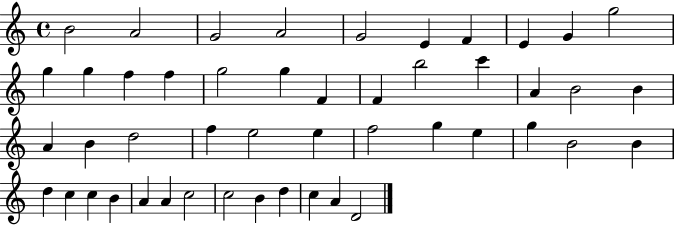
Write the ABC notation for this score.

X:1
T:
M:C
L:1/8
K:C
B4 A4 | G4 A4 | G4 E2 F2 | E2 G2 g4 |
g2 g2 f2 f2 | g4 g2 F2 | F2 b4 c'2 | A2 B4 B2 |
A2 B2 d4 | f2 e4 e2 | f4 g2 e2 | g2 B4 B2 |
d2 c2 c2 B2 | A2 A2 c4 | c4 B2 d2 | c2 A2 D4 |]